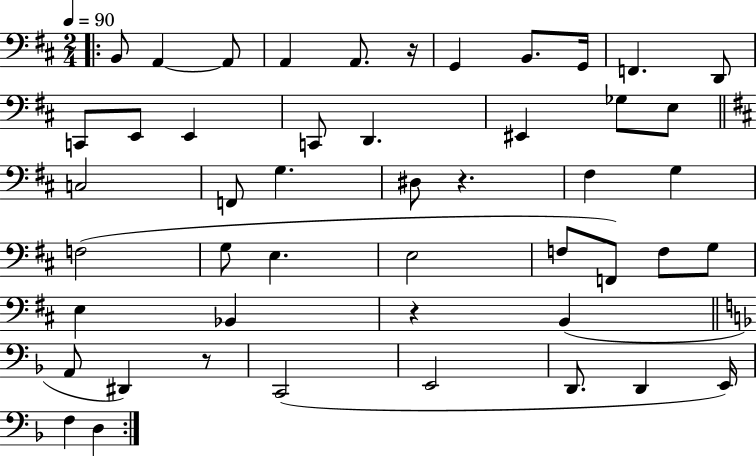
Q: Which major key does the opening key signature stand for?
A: D major